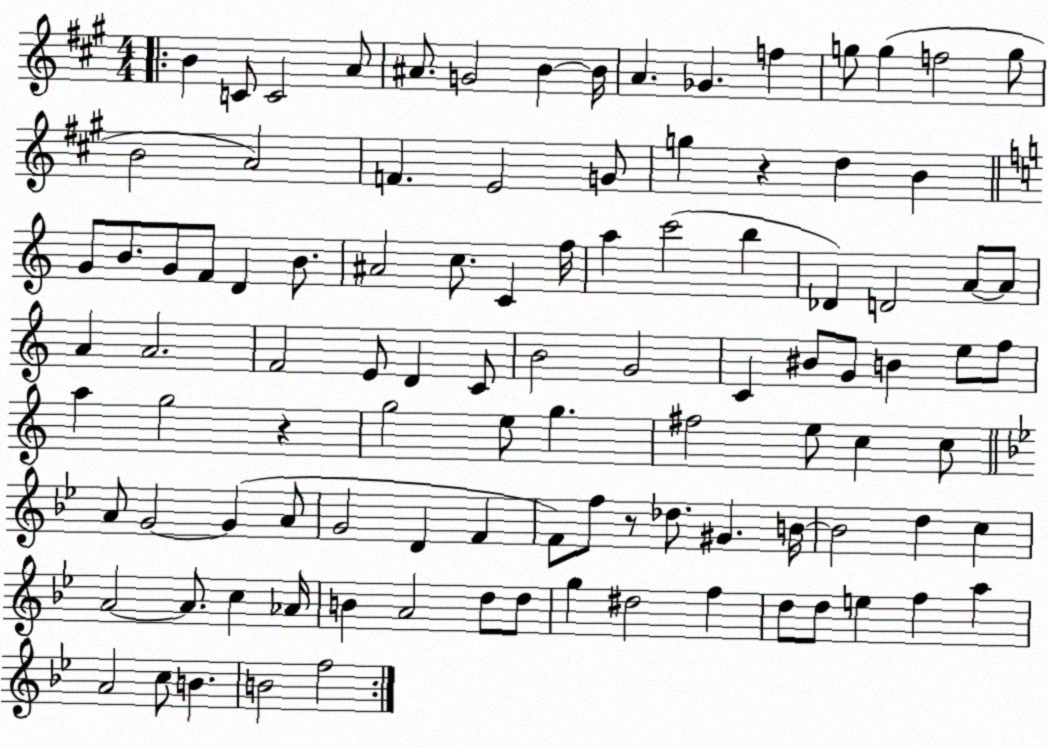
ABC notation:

X:1
T:
M:4/4
L:1/8
K:A
|: B2 =C =C4 A | ^A3/2 =G4 B2- B/2 | A3 _G3 =f2 | =g (=g2 =f4 =g |
B4 A4) | =F3 E4 =G | =g2 z2 d2 B2 ||
K:C
G B3/2 G F D2 B3/2 | ^A4 c3/2 C2 f/2 | a2 (c'4 b2 | _D2) =D4 A- A |
A2 A6 | F4 E D2 C | B4 G4 | C2 ^B G =B2 e f |
a2 g4 z2 | g4 e g3 | ^f4 e c2 c ||
K:Bb
A G4- (G2 A | G4 D2 F2 | F) f z _d3/2 ^G3 =B/2- | =B4 d2 c2 |
A4- A3/2 c2 _A/2 | =B2 A4 d d | g2 ^d4 f2 | d d =e2 f2 a2 |
A4 c =B3 | =B4 f4 :|